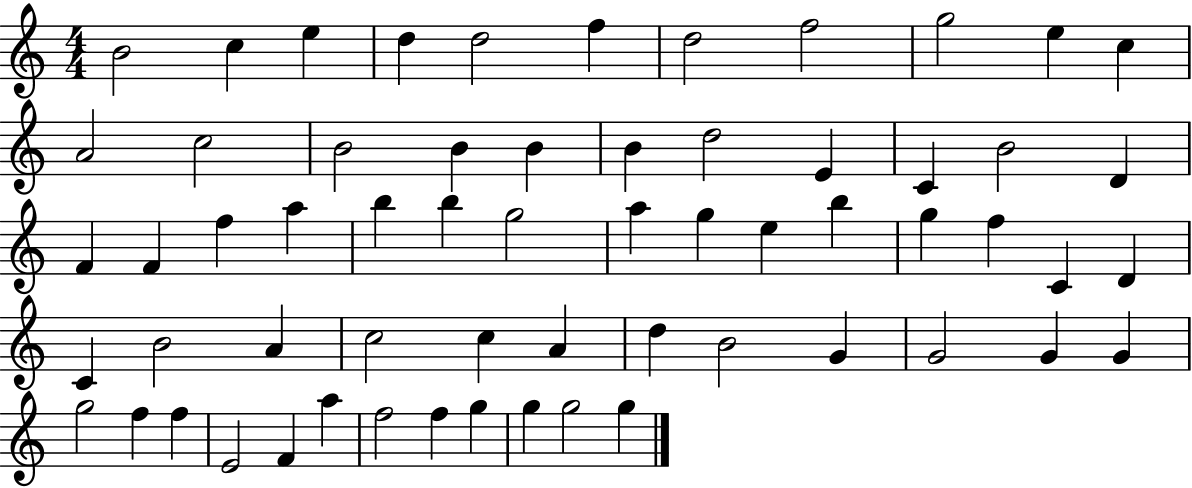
{
  \clef treble
  \numericTimeSignature
  \time 4/4
  \key c \major
  b'2 c''4 e''4 | d''4 d''2 f''4 | d''2 f''2 | g''2 e''4 c''4 | \break a'2 c''2 | b'2 b'4 b'4 | b'4 d''2 e'4 | c'4 b'2 d'4 | \break f'4 f'4 f''4 a''4 | b''4 b''4 g''2 | a''4 g''4 e''4 b''4 | g''4 f''4 c'4 d'4 | \break c'4 b'2 a'4 | c''2 c''4 a'4 | d''4 b'2 g'4 | g'2 g'4 g'4 | \break g''2 f''4 f''4 | e'2 f'4 a''4 | f''2 f''4 g''4 | g''4 g''2 g''4 | \break \bar "|."
}